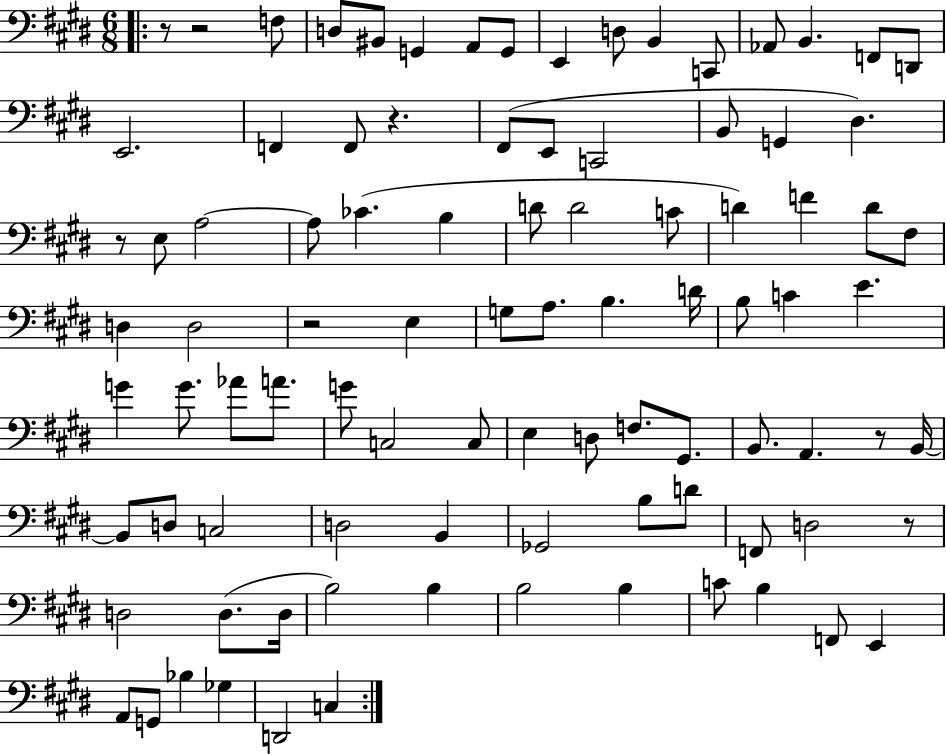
R/e R/h F3/e D3/e B#2/e G2/q A2/e G2/e E2/q D3/e B2/q C2/e Ab2/e B2/q. F2/e D2/e E2/h. F2/q F2/e R/q. F#2/e E2/e C2/h B2/e G2/q D#3/q. R/e E3/e A3/h A3/e Cb4/q. B3/q D4/e D4/h C4/e D4/q F4/q D4/e F#3/e D3/q D3/h R/h E3/q G3/e A3/e. B3/q. D4/s B3/e C4/q E4/q. G4/q G4/e. Ab4/e A4/e. G4/e C3/h C3/e E3/q D3/e F3/e. G#2/e. B2/e. A2/q. R/e B2/s B2/e D3/e C3/h D3/h B2/q Gb2/h B3/e D4/e F2/e D3/h R/e D3/h D3/e. D3/s B3/h B3/q B3/h B3/q C4/e B3/q F2/e E2/q A2/e G2/e Bb3/q Gb3/q D2/h C3/q